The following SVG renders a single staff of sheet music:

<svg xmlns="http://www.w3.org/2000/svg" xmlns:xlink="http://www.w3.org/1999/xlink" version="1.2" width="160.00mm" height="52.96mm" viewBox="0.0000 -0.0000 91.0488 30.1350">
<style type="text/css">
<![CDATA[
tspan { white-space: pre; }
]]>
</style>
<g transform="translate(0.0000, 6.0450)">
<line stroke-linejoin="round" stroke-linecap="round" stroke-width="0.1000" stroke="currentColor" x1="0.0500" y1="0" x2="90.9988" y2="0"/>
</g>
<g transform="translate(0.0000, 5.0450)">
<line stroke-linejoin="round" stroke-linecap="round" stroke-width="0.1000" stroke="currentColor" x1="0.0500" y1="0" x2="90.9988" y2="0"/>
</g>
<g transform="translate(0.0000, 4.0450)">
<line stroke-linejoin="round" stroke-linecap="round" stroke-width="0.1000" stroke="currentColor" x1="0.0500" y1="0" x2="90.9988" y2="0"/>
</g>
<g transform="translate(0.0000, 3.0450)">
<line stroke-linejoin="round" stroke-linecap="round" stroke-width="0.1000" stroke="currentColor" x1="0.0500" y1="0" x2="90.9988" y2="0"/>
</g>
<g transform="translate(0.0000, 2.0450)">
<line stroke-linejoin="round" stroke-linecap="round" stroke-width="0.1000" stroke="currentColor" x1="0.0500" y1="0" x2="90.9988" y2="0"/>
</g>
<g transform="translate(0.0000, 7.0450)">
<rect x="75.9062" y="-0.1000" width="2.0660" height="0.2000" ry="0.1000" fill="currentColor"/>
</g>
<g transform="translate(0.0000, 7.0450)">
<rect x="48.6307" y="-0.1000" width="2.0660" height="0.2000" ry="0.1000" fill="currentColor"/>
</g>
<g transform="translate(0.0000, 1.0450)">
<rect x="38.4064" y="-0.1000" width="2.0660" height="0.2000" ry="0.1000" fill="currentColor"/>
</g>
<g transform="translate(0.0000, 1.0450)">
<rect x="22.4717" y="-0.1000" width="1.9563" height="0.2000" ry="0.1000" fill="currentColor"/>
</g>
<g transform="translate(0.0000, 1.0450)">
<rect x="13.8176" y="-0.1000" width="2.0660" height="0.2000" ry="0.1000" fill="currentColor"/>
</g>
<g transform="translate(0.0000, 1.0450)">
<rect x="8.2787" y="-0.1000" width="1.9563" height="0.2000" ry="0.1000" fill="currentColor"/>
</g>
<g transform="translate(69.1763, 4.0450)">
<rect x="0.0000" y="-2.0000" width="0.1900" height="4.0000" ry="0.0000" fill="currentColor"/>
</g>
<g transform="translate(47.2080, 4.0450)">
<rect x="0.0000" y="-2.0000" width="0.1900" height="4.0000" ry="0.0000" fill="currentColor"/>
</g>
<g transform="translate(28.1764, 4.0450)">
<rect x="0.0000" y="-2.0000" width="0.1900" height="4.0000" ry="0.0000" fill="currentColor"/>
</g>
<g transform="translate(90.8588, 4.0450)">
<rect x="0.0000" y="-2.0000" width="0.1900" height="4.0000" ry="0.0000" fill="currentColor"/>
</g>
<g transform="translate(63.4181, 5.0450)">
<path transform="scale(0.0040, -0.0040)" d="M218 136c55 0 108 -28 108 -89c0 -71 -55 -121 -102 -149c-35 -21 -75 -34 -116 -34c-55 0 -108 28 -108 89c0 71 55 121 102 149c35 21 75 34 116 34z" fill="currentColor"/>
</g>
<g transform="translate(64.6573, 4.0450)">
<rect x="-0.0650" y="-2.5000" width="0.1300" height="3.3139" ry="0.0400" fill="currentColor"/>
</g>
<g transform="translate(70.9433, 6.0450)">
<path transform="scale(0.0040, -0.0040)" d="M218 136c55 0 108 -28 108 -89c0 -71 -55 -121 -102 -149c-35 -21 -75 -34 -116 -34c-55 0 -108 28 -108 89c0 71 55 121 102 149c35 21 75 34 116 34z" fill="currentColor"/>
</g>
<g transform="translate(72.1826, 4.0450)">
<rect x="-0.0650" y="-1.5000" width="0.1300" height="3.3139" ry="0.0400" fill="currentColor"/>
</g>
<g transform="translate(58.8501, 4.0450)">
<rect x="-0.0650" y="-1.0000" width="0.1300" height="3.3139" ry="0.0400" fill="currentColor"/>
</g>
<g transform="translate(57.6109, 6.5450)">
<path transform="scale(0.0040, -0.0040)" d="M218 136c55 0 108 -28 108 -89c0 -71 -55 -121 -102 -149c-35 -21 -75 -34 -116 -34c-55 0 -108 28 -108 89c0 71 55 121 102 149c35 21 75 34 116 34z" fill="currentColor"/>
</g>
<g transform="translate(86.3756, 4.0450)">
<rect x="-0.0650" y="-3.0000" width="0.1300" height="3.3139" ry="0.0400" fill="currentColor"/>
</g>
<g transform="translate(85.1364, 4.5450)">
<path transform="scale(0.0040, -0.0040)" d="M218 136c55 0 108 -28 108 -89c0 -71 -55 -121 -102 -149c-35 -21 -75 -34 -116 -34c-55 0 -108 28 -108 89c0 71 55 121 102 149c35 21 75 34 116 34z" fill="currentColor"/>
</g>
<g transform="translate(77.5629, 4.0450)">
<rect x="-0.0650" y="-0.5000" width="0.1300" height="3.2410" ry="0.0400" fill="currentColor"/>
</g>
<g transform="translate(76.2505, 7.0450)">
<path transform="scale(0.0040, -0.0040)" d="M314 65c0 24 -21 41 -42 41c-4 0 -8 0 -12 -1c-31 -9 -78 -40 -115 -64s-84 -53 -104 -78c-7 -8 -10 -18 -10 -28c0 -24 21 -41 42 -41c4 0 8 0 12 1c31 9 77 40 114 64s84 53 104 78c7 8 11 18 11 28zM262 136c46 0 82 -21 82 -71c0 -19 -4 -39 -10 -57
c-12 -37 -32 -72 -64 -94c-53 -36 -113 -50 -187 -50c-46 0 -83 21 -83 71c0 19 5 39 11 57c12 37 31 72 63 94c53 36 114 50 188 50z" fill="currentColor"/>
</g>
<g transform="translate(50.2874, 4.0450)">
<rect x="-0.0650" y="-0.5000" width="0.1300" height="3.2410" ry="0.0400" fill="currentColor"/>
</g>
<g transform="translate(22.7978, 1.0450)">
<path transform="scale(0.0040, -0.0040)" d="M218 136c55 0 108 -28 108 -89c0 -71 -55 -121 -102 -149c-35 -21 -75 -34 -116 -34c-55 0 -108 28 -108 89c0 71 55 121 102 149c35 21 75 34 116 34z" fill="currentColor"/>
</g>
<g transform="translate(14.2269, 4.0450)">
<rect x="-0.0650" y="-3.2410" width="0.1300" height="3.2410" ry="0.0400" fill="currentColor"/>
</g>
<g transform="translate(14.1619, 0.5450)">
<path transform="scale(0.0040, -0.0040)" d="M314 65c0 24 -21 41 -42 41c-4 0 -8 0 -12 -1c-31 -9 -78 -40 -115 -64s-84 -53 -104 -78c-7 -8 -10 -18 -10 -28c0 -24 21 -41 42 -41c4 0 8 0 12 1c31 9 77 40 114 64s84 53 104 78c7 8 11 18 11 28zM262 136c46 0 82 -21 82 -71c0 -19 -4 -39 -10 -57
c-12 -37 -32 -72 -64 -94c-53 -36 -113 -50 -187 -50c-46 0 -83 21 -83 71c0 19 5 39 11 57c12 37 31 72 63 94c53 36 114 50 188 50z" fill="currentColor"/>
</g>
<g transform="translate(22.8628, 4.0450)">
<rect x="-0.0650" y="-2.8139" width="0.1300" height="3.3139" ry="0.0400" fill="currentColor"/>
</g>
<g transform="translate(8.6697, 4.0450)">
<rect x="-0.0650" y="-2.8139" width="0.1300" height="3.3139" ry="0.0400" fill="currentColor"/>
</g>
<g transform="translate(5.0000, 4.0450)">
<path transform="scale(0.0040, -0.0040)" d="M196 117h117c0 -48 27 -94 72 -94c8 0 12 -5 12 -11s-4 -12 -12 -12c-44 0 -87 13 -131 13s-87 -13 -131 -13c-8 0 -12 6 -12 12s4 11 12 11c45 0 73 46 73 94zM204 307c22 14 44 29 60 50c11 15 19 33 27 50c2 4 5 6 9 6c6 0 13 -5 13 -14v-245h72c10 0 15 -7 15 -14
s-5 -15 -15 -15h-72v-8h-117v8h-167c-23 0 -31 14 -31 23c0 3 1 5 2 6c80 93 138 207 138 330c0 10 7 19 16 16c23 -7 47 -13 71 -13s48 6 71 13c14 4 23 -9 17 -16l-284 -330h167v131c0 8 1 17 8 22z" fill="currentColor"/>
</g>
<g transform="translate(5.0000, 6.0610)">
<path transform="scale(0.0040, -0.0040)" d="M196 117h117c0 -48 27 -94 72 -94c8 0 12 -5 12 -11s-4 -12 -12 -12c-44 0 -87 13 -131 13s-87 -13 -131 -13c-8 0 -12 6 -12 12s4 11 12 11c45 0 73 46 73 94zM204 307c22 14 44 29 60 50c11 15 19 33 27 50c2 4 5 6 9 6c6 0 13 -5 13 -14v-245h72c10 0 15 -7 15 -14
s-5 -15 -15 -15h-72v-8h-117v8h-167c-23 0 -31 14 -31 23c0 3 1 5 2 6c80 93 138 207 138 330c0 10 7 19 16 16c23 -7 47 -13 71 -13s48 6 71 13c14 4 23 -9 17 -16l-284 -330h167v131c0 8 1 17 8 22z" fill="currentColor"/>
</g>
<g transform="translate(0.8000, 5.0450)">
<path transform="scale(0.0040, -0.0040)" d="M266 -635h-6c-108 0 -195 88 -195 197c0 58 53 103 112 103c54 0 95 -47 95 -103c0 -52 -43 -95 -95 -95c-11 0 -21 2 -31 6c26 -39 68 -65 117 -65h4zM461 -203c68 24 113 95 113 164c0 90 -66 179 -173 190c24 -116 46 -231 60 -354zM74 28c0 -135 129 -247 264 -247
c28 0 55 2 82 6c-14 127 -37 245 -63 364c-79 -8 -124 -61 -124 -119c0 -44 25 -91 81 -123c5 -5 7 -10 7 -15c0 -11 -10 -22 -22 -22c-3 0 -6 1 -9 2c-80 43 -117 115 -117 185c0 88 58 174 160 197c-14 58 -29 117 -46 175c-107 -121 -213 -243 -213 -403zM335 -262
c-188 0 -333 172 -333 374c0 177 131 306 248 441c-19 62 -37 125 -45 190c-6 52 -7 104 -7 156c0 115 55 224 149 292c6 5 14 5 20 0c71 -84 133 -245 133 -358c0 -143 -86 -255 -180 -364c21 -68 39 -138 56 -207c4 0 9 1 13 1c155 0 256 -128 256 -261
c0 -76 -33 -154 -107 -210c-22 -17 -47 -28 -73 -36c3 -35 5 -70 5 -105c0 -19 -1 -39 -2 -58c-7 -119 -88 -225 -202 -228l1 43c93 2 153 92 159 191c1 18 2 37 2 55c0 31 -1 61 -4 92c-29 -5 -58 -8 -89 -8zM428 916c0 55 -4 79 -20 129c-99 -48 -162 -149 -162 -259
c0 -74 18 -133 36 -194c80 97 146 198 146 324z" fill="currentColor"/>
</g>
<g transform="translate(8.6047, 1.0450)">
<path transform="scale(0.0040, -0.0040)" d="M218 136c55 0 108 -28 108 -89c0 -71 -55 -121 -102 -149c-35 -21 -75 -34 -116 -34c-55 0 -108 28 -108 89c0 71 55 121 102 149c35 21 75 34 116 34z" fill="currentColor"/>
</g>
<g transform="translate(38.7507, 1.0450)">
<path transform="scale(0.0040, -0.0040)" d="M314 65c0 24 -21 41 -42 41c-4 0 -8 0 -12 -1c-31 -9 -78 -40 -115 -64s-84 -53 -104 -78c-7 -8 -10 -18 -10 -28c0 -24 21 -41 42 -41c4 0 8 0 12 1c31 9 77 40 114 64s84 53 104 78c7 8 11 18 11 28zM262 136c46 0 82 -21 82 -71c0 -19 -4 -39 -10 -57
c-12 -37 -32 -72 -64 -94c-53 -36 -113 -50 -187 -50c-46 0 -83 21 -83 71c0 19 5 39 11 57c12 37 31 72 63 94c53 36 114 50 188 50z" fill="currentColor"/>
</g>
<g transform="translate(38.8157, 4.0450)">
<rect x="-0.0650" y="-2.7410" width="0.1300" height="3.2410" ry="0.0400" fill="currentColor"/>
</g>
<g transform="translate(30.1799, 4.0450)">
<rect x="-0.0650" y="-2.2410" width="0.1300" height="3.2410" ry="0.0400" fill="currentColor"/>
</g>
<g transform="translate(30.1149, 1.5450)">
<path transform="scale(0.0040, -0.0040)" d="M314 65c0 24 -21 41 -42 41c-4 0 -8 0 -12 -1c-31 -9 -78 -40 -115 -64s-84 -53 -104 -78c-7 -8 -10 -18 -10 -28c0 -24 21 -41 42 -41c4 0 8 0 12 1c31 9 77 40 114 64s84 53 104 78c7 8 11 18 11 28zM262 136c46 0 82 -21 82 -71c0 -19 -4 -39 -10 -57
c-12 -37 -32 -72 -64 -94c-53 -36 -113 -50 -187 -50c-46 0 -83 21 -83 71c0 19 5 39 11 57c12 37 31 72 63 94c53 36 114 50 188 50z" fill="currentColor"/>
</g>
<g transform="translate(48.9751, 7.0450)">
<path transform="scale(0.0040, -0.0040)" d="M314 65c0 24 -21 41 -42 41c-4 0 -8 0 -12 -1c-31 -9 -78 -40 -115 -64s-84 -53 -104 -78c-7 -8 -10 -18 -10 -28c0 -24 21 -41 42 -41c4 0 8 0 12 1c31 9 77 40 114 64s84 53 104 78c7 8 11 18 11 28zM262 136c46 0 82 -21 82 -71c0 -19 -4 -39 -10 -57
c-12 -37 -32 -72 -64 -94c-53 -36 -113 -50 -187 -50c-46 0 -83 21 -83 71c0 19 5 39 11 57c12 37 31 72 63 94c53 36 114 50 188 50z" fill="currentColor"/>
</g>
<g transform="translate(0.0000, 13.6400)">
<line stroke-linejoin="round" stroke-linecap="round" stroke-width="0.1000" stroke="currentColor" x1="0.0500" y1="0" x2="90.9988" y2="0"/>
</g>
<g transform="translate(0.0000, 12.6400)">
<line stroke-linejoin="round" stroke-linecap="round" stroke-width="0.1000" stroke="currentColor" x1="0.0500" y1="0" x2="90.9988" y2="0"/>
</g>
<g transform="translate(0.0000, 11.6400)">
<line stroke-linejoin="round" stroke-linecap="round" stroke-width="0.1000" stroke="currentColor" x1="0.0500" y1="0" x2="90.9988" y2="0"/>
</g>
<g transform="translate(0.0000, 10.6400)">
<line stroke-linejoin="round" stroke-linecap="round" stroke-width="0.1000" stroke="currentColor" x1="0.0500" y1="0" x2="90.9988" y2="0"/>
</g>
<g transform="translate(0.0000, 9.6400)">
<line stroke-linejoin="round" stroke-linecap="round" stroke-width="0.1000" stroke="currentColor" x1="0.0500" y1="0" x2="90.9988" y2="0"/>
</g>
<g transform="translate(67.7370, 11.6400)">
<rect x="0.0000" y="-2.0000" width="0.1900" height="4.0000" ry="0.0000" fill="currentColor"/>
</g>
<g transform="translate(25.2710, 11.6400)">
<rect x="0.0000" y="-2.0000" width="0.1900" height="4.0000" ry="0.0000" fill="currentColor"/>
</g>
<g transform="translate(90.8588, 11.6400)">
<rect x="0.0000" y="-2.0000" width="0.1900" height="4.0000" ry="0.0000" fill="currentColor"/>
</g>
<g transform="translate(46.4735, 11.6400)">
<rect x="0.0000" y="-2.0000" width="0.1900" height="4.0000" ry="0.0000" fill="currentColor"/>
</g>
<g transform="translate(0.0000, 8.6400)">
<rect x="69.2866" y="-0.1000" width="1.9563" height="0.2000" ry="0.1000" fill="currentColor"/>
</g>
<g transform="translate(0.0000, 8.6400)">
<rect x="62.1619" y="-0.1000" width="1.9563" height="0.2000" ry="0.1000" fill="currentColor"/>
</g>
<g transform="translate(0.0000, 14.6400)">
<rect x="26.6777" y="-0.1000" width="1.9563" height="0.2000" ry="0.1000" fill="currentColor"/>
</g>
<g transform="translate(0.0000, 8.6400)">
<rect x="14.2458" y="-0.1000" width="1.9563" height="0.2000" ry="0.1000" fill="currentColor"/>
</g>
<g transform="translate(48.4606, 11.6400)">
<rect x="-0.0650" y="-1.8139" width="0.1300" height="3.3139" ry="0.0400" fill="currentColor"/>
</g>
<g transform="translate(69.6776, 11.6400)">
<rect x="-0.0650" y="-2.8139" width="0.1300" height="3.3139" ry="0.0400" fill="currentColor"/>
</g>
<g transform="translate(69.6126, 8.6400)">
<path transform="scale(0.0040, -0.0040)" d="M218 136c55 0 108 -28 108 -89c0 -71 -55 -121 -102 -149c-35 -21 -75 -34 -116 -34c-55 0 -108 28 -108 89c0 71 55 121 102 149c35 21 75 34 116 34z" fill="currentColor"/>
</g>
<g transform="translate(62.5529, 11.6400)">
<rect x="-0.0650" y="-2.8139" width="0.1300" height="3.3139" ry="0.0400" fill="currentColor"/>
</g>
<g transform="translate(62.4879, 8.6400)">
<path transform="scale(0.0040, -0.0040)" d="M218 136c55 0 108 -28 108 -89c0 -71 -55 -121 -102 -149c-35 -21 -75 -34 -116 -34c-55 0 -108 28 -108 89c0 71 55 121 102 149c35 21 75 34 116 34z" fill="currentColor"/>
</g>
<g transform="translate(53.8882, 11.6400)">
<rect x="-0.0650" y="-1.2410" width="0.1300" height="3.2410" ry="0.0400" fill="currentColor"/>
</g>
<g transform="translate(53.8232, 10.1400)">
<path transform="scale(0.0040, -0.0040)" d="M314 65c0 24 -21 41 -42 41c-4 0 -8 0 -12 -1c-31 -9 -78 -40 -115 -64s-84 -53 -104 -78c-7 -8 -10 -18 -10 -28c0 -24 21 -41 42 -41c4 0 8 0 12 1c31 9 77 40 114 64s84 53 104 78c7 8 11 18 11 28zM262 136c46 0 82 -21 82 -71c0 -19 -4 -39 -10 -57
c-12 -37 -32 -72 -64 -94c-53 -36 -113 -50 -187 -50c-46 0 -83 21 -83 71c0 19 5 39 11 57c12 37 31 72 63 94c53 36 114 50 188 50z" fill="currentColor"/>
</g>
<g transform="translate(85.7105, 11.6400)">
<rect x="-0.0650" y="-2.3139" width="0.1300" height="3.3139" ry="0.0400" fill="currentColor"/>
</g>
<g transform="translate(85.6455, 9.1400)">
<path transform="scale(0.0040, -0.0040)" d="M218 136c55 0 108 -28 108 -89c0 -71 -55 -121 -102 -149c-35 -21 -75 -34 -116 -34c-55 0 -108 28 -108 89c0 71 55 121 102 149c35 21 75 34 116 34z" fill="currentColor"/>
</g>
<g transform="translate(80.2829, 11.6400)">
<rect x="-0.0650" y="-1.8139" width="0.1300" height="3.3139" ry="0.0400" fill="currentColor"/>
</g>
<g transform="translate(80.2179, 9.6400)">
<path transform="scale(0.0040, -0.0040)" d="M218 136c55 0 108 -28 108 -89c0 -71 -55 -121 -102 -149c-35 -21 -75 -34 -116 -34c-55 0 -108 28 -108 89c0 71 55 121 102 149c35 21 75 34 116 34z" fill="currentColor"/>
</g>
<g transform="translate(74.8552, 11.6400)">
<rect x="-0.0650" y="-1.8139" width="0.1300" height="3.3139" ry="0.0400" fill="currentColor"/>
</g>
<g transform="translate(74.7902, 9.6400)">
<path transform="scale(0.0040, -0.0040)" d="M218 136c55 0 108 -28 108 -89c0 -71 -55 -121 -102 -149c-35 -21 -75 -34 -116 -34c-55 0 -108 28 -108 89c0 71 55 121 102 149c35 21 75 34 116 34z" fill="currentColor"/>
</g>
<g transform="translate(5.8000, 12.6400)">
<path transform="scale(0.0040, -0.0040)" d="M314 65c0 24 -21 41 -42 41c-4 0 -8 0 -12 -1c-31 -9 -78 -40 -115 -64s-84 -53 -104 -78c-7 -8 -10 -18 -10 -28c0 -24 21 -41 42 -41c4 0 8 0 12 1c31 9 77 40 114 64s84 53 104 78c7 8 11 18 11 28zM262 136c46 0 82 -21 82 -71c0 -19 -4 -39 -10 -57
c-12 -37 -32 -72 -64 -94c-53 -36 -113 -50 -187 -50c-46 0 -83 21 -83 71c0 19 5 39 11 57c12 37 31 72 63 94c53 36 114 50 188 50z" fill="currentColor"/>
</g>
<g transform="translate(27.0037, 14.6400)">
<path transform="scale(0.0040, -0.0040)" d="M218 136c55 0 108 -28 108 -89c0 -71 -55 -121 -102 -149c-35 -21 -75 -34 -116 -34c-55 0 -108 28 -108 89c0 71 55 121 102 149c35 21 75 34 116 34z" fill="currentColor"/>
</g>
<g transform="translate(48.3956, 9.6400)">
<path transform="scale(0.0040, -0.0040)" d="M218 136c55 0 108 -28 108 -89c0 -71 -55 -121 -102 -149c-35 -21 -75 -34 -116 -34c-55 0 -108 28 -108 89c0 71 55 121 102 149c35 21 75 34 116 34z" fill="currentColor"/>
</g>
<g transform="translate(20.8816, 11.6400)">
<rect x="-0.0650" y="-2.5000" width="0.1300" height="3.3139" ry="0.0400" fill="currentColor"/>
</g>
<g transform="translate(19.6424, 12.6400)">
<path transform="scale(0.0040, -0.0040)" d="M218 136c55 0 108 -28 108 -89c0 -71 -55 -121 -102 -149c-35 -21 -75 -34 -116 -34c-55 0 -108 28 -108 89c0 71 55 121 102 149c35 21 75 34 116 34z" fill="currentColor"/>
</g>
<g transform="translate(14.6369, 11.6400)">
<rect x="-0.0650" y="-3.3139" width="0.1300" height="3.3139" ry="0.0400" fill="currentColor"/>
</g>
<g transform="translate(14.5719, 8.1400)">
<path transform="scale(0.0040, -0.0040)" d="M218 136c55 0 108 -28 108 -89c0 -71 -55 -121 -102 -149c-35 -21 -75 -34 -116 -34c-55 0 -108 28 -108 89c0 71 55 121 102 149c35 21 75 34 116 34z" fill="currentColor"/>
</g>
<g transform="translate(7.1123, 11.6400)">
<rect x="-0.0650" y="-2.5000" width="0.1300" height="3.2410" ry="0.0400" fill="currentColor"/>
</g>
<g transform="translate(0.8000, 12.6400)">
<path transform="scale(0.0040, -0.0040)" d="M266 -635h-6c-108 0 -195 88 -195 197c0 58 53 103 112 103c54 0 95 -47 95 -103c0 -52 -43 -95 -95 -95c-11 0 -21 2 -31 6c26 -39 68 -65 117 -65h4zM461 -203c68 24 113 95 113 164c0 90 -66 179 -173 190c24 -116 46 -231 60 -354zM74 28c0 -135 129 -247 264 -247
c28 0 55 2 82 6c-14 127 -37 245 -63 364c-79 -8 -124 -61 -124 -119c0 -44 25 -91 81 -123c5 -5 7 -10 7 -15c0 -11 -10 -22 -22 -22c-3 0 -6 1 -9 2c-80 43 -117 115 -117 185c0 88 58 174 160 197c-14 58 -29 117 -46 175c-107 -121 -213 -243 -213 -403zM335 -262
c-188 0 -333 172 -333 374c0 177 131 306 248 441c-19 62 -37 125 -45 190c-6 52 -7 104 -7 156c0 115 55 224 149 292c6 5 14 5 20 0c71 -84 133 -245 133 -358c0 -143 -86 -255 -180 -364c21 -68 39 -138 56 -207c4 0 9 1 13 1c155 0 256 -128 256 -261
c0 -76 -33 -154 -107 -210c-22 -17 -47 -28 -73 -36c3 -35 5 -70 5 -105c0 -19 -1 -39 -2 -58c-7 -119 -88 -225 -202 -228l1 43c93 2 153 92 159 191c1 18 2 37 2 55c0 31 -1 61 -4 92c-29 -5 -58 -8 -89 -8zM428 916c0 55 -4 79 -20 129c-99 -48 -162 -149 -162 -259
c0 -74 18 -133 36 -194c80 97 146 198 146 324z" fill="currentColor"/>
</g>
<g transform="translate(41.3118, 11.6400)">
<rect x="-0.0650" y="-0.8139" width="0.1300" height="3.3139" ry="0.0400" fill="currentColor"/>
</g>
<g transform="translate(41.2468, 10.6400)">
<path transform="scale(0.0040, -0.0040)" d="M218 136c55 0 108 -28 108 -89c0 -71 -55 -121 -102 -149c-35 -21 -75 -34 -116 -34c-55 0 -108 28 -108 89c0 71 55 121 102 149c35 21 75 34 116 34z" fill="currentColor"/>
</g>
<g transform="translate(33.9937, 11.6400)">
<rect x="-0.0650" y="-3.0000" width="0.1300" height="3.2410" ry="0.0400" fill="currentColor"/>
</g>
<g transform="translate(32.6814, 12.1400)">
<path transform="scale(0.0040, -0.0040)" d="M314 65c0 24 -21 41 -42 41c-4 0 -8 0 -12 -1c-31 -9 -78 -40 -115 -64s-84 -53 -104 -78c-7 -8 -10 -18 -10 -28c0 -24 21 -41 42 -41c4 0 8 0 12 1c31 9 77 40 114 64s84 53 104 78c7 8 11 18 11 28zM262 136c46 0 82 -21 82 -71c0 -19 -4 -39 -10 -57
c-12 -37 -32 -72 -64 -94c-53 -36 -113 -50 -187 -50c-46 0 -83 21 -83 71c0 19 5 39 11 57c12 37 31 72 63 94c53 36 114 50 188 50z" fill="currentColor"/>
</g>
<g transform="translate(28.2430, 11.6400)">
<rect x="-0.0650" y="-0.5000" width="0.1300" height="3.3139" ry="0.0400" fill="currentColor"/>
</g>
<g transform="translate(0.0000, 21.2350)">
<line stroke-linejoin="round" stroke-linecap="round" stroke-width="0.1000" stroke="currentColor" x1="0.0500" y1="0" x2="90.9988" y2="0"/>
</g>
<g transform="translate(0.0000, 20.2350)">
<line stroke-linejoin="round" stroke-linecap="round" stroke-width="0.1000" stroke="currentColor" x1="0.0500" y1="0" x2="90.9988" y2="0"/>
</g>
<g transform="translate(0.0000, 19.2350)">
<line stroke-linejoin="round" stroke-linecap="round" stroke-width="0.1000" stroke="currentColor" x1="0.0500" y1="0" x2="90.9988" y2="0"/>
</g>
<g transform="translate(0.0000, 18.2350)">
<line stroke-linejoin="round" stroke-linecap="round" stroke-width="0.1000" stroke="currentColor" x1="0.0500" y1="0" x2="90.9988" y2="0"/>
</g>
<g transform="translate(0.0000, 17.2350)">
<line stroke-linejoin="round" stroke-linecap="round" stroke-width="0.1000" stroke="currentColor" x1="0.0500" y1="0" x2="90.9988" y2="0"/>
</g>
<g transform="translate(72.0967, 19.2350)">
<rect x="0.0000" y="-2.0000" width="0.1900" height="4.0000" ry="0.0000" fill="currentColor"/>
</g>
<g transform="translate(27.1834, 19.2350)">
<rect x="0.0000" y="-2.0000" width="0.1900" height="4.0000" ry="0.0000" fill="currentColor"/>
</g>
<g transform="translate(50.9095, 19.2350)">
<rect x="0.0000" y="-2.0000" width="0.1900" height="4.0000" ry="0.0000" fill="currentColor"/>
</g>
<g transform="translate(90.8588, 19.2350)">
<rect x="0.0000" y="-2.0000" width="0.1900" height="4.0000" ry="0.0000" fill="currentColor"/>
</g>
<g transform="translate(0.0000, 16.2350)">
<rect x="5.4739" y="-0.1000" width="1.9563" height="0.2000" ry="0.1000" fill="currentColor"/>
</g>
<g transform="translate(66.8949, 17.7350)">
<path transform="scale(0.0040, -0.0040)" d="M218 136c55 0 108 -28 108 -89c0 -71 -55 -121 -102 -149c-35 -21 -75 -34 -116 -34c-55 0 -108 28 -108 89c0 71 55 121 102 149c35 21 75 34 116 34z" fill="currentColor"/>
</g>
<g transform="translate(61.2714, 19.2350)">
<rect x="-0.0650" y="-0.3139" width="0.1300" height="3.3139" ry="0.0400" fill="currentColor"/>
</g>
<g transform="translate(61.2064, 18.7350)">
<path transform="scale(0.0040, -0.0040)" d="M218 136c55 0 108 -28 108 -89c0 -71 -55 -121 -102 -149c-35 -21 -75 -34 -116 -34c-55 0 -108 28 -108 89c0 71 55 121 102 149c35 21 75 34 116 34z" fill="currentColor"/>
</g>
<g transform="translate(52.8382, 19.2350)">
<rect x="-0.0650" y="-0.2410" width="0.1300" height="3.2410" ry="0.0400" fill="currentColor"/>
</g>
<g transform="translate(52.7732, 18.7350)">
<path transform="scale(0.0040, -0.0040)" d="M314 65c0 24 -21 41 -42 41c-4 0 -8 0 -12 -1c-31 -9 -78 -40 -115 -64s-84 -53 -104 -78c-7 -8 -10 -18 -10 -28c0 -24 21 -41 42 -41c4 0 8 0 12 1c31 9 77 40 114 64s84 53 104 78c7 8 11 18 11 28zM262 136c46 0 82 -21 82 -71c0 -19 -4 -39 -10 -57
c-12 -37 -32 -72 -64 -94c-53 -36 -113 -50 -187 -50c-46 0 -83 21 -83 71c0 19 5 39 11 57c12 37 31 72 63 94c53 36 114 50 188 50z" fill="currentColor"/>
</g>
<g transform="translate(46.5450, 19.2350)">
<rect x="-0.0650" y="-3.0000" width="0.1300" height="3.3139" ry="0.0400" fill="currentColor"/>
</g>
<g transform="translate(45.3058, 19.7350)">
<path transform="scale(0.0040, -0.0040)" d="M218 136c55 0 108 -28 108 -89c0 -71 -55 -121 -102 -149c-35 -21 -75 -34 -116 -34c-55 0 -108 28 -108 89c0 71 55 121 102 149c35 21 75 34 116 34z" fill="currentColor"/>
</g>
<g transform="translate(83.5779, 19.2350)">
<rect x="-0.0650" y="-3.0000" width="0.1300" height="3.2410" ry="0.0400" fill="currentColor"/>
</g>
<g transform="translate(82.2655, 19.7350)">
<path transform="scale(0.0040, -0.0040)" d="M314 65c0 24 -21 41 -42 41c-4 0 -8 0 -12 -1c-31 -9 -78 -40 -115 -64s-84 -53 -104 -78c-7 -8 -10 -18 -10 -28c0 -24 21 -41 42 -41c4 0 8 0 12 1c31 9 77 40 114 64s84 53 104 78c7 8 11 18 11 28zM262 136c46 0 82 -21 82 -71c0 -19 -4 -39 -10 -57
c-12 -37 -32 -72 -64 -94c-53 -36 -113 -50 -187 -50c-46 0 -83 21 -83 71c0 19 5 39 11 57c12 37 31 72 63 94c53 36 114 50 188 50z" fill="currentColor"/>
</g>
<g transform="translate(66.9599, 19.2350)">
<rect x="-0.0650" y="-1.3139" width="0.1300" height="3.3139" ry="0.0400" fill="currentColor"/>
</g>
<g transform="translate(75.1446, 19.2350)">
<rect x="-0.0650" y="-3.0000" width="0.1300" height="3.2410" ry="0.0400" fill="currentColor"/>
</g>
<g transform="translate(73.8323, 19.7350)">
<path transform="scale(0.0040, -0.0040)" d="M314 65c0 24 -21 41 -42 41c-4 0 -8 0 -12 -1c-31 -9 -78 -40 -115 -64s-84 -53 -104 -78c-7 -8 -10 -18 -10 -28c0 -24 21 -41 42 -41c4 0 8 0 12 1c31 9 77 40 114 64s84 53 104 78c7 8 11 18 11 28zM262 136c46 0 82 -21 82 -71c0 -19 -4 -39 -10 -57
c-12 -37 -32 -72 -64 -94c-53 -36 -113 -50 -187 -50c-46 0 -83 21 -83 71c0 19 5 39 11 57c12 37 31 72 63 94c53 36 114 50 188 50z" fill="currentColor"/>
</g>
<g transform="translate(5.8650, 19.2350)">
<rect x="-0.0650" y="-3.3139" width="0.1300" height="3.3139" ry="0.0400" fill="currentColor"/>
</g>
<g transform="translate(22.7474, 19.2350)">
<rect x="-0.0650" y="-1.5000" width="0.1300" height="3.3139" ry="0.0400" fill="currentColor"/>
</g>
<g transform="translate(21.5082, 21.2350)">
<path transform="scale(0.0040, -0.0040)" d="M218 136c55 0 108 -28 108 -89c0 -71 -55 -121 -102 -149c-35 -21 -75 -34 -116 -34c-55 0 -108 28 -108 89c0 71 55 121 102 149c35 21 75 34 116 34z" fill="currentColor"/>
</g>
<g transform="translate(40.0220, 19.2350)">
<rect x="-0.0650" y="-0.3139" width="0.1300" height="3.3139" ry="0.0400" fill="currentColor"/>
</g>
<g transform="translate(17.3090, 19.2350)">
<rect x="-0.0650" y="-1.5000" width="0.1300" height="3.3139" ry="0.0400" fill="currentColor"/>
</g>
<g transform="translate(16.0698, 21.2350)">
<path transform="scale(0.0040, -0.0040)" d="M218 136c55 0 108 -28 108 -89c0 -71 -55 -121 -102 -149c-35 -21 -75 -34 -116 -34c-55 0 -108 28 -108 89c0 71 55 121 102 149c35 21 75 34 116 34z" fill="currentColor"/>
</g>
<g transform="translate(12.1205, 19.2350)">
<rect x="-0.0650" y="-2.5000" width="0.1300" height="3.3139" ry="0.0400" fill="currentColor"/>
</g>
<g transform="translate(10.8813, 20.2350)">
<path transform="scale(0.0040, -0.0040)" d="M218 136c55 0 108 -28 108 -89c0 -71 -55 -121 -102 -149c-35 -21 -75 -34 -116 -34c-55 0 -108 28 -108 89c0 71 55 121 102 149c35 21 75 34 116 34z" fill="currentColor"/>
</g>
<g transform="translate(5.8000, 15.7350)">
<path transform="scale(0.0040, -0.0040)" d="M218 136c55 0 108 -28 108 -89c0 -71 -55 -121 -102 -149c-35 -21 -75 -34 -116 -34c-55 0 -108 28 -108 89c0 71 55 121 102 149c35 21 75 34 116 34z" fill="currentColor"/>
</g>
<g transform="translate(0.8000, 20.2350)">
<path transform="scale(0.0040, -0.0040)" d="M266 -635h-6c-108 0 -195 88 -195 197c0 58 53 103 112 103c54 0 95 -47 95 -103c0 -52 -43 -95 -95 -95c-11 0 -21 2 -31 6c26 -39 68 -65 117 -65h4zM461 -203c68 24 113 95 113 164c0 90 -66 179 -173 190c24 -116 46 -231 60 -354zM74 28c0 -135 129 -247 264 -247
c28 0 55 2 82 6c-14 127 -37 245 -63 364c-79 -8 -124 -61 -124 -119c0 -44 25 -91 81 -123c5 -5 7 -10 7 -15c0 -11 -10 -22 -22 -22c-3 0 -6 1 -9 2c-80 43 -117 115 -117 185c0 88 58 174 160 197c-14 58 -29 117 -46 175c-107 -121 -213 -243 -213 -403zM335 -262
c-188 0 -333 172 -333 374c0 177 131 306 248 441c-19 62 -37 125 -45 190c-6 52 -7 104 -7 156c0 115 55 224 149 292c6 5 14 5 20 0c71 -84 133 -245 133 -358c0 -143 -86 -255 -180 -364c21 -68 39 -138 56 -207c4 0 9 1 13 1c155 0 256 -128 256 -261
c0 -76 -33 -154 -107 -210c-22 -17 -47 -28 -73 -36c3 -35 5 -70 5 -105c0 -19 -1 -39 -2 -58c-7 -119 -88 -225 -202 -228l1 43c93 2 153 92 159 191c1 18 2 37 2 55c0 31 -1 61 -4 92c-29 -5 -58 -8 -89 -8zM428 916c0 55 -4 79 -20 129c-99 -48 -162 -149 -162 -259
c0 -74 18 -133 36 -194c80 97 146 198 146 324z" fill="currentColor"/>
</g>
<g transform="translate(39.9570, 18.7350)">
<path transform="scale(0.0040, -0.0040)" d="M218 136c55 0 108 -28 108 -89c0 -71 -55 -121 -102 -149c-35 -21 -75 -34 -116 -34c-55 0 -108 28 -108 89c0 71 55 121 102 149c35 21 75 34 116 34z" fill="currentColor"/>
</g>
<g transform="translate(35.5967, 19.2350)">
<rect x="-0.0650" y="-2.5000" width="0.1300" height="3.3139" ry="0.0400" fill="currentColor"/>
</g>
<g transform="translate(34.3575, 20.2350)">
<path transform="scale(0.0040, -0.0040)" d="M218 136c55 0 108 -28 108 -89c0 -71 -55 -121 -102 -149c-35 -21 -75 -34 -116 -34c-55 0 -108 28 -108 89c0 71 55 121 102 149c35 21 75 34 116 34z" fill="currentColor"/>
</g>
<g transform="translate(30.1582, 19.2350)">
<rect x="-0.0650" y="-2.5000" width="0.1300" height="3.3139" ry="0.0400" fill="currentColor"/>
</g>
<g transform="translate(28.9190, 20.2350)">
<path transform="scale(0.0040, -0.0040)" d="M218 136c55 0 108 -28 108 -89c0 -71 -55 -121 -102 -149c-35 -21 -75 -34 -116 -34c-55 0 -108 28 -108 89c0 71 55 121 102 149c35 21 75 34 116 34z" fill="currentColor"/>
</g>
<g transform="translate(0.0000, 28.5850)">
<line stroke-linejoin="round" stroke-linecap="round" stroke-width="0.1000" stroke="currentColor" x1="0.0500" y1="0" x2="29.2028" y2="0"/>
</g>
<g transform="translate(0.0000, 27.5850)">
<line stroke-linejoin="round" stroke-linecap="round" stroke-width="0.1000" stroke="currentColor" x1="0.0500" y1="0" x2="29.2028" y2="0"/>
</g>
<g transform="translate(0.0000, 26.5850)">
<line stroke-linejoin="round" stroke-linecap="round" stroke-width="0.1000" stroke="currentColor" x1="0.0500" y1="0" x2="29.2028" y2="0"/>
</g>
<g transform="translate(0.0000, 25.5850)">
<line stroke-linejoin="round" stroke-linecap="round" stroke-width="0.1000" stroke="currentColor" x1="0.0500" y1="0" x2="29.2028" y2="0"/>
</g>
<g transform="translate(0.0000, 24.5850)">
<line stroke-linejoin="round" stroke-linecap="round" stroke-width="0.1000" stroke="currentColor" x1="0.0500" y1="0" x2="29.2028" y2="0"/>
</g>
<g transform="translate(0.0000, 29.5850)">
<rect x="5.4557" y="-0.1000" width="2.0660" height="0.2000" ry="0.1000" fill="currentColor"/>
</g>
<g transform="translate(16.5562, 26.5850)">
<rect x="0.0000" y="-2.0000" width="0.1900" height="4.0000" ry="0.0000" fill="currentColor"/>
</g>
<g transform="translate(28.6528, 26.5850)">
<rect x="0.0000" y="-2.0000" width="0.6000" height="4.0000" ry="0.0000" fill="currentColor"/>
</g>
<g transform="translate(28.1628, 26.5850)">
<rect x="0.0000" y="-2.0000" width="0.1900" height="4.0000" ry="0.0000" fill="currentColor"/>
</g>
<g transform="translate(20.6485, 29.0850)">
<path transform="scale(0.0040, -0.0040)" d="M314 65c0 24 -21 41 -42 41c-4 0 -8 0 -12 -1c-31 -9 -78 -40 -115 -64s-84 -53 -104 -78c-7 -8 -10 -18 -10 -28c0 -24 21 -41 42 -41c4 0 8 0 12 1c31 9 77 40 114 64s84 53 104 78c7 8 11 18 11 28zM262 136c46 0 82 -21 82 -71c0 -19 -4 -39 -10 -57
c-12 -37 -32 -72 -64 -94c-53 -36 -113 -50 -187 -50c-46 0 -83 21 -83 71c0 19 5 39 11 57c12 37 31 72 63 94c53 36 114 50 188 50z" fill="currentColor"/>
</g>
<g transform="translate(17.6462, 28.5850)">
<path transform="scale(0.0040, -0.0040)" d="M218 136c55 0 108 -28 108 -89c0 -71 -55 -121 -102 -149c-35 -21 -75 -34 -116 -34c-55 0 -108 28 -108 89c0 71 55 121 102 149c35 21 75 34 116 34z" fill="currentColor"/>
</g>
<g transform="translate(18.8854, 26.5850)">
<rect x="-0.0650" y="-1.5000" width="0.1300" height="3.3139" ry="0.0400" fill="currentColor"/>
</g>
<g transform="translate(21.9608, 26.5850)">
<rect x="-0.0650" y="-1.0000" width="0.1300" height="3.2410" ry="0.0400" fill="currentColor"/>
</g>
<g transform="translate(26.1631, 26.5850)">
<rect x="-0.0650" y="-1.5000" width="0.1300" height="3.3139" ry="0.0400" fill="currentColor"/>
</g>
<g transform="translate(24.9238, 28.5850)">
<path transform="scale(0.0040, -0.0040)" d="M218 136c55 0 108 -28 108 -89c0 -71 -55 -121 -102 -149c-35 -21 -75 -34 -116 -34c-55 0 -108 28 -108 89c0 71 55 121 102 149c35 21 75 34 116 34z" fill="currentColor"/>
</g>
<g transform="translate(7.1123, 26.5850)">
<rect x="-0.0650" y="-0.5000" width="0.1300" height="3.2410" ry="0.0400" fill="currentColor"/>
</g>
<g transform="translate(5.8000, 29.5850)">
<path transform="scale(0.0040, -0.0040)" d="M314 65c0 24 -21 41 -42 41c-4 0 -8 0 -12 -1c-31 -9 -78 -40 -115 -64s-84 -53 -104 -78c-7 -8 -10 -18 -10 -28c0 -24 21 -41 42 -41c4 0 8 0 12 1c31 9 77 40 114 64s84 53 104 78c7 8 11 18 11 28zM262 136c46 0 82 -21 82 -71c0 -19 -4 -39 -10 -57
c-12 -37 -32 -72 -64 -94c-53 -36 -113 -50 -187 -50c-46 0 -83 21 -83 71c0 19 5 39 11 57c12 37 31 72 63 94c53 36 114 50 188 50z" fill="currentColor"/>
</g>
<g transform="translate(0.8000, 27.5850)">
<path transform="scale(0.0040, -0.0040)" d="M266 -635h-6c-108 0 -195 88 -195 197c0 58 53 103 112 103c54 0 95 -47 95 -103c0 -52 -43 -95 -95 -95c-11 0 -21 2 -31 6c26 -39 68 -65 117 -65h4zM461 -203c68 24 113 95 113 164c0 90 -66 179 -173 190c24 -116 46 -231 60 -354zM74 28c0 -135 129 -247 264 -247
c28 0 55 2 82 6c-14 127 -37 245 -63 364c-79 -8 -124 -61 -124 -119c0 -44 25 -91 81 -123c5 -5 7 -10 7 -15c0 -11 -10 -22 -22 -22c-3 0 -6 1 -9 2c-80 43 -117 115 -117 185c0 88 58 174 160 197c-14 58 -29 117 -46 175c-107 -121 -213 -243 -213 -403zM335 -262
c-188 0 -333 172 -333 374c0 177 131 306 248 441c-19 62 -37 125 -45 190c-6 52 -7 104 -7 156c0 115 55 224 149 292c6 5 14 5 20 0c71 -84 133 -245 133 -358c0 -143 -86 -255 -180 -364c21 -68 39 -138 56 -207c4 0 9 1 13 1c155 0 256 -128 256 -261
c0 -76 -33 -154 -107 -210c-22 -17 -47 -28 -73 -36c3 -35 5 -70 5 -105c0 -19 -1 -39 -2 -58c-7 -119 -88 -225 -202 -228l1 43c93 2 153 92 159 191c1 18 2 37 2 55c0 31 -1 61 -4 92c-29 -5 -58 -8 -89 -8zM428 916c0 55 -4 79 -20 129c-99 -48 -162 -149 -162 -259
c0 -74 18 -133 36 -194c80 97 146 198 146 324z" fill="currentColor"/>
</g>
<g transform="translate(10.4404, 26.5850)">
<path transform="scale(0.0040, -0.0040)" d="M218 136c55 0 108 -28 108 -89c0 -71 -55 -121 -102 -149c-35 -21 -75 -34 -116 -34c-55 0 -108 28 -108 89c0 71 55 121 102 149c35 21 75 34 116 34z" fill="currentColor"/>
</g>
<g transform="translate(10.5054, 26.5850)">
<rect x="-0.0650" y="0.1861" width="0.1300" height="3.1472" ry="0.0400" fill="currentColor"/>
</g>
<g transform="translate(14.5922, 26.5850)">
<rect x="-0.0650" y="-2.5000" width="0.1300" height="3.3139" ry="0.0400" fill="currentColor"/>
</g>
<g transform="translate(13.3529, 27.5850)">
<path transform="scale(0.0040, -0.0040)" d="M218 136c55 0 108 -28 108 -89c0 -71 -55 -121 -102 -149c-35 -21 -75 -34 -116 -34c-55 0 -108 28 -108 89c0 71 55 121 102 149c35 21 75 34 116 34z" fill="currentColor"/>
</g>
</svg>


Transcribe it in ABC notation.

X:1
T:
M:4/4
L:1/8
K:C
a2 b4 a2 | g4 a4 | C4 D2 G2 | E2 C4 A2 |
G4 b2 G2 | C2 A4 d2 | f2 e4 a2 | a2 f2 f2 g2 |
b2 G2 E2 E2 | G2 G2 c2 A2 | c4 c2 e2 | A4 A4 |
C4 B2 G2 | E2 D4 E2 |]